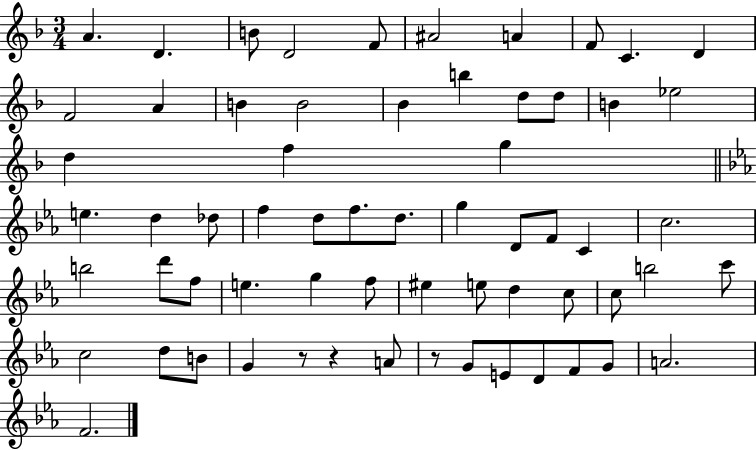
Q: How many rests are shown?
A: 3